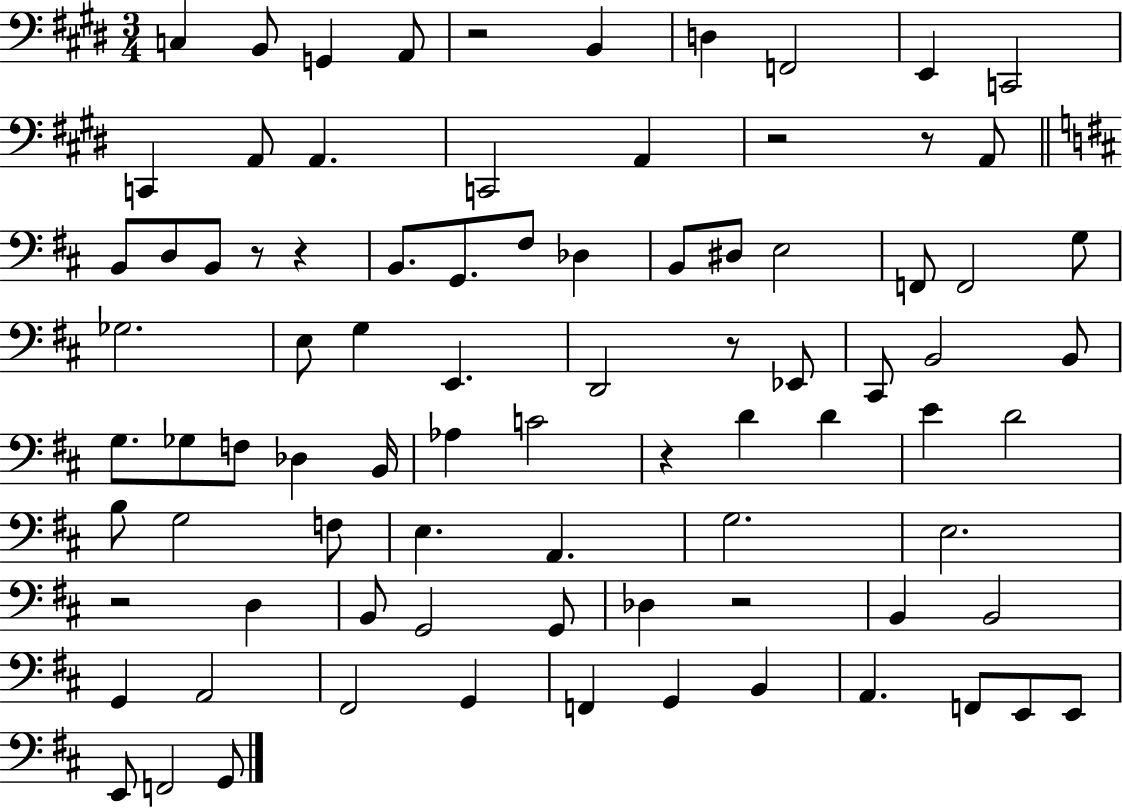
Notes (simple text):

C3/q B2/e G2/q A2/e R/h B2/q D3/q F2/h E2/q C2/h C2/q A2/e A2/q. C2/h A2/q R/h R/e A2/e B2/e D3/e B2/e R/e R/q B2/e. G2/e. F#3/e Db3/q B2/e D#3/e E3/h F2/e F2/h G3/e Gb3/h. E3/e G3/q E2/q. D2/h R/e Eb2/e C#2/e B2/h B2/e G3/e. Gb3/e F3/e Db3/q B2/s Ab3/q C4/h R/q D4/q D4/q E4/q D4/h B3/e G3/h F3/e E3/q. A2/q. G3/h. E3/h. R/h D3/q B2/e G2/h G2/e Db3/q R/h B2/q B2/h G2/q A2/h F#2/h G2/q F2/q G2/q B2/q A2/q. F2/e E2/e E2/e E2/e F2/h G2/e